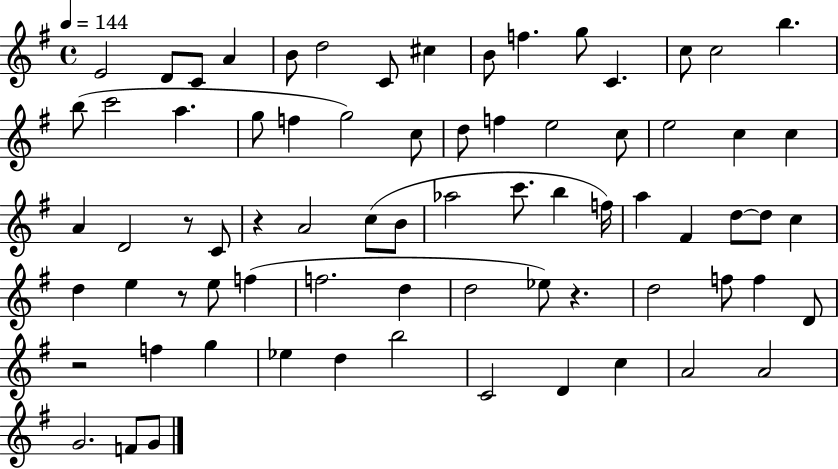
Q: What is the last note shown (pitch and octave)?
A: G4